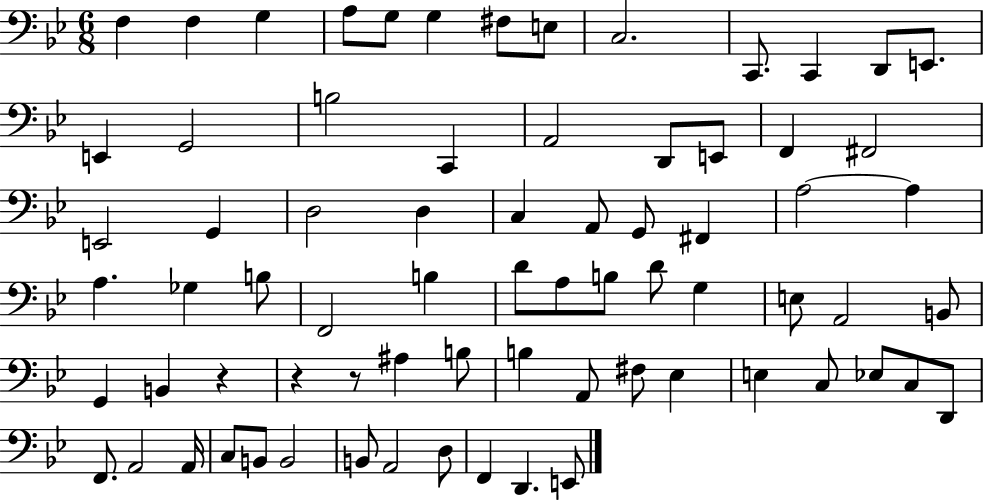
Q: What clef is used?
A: bass